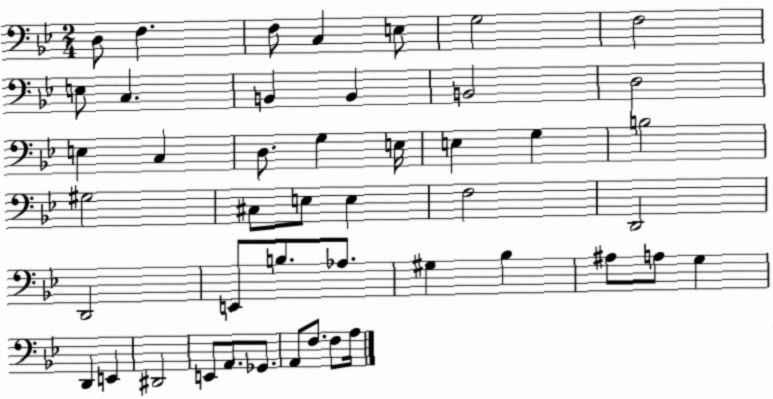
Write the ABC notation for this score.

X:1
T:
M:2/4
L:1/8
K:Bb clef=bass
D, F,3 | F, C,2 =E, | G,4 | F,4 |
=E, C,3 | =B,,2 =B,,2 | =B,,4 | D,4 |
=E,2 C,2 | D,3/2 G,2 =E,/2 | =E,2 G,2 | =B,4 |
^G,4 | ^C, =E, =E,2 | F,4 | D,,4 |
D,,4 | =E,, =B,3/2 _A,3/2 | ^G,2 B,2 | ^A, =A, G,2 |
D,,2 =E,,2 | ^D,,4 | =E,, A,,3/2 _G,,3/2 | A,, F,3/2 F, A,/2 |]